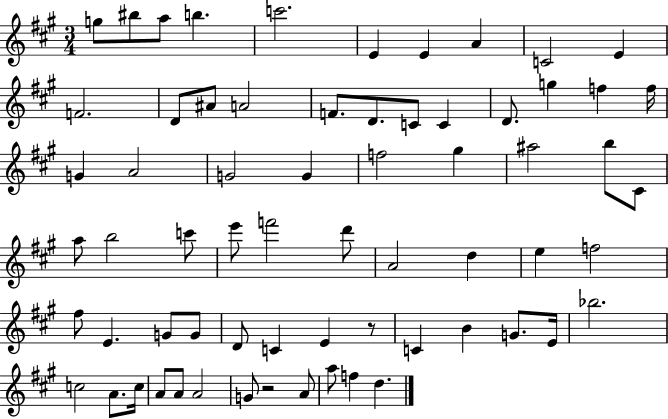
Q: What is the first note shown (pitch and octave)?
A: G5